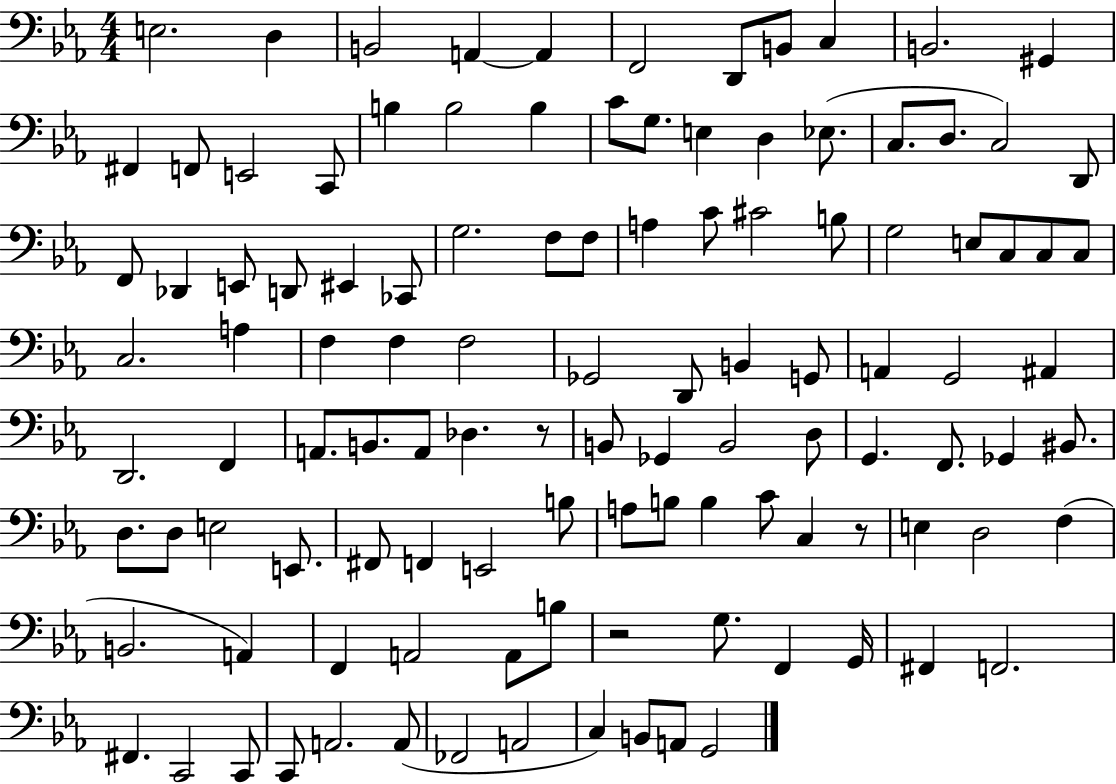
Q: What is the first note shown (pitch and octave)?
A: E3